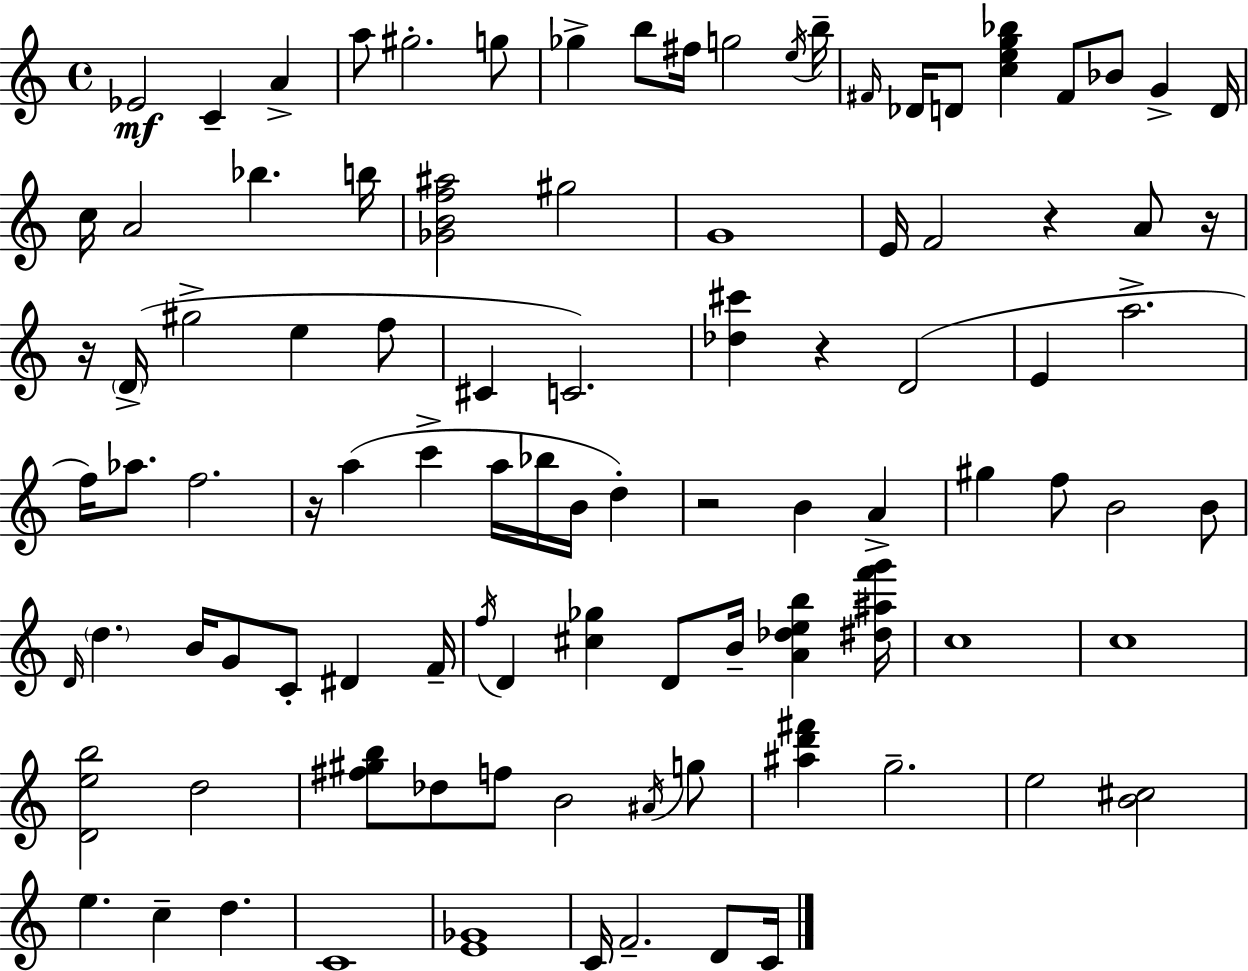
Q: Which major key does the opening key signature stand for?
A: C major